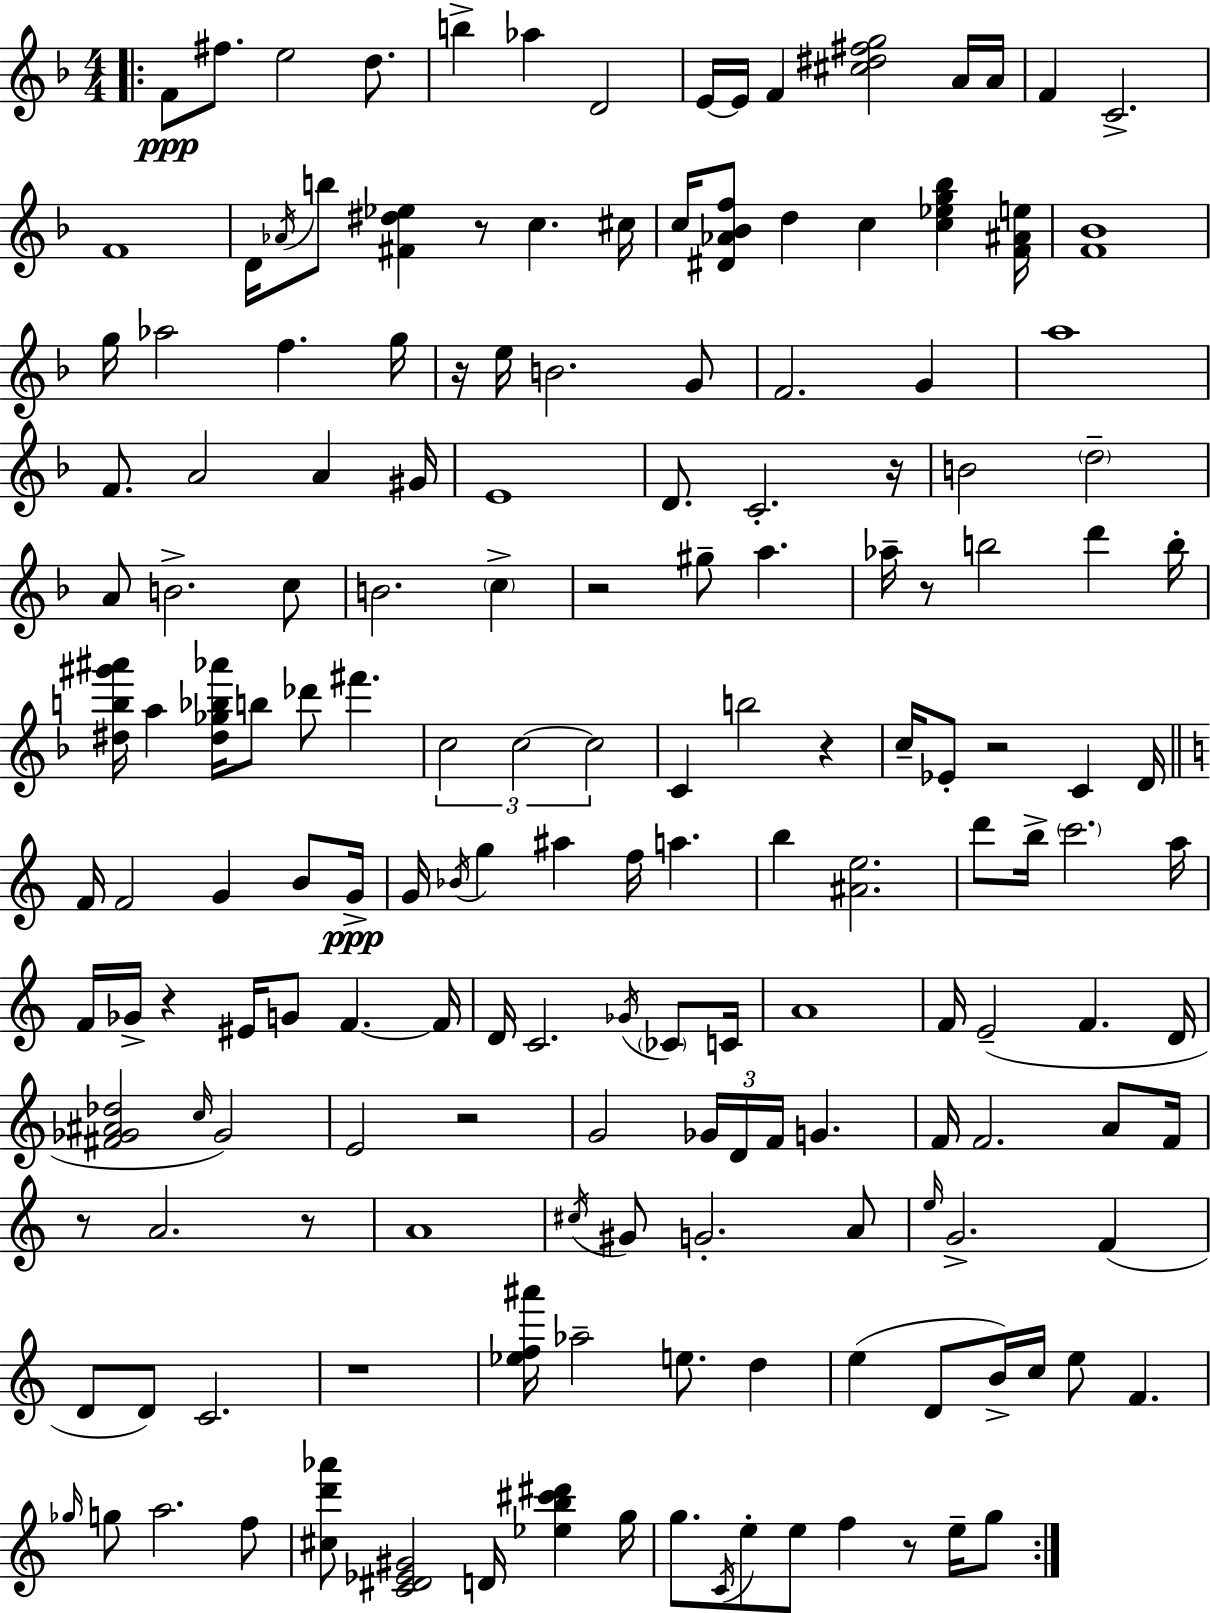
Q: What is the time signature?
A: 4/4